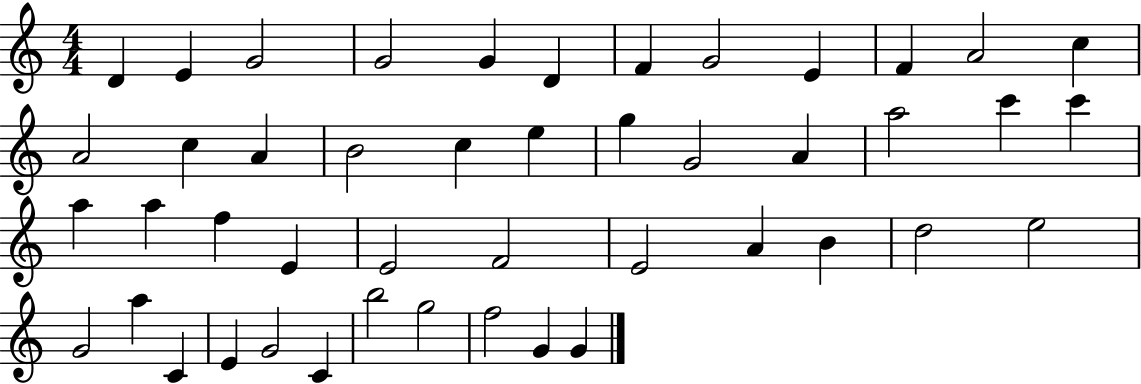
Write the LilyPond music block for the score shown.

{
  \clef treble
  \numericTimeSignature
  \time 4/4
  \key c \major
  d'4 e'4 g'2 | g'2 g'4 d'4 | f'4 g'2 e'4 | f'4 a'2 c''4 | \break a'2 c''4 a'4 | b'2 c''4 e''4 | g''4 g'2 a'4 | a''2 c'''4 c'''4 | \break a''4 a''4 f''4 e'4 | e'2 f'2 | e'2 a'4 b'4 | d''2 e''2 | \break g'2 a''4 c'4 | e'4 g'2 c'4 | b''2 g''2 | f''2 g'4 g'4 | \break \bar "|."
}